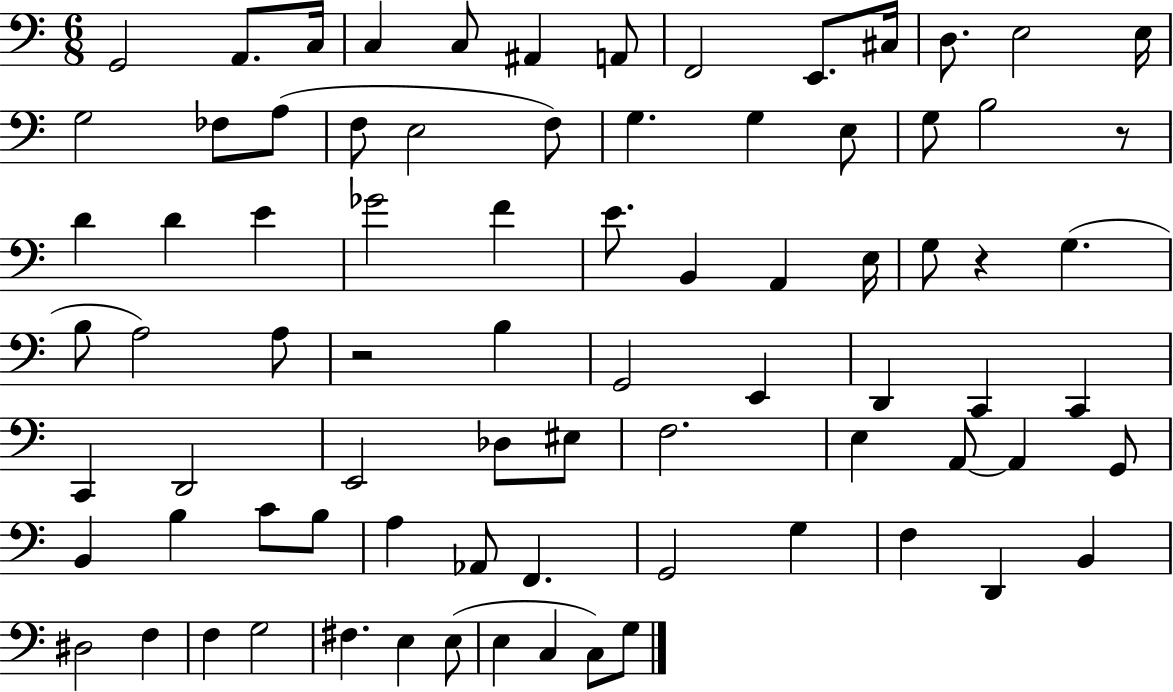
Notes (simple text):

G2/h A2/e. C3/s C3/q C3/e A#2/q A2/e F2/h E2/e. C#3/s D3/e. E3/h E3/s G3/h Fb3/e A3/e F3/e E3/h F3/e G3/q. G3/q E3/e G3/e B3/h R/e D4/q D4/q E4/q Gb4/h F4/q E4/e. B2/q A2/q E3/s G3/e R/q G3/q. B3/e A3/h A3/e R/h B3/q G2/h E2/q D2/q C2/q C2/q C2/q D2/h E2/h Db3/e E#3/e F3/h. E3/q A2/e A2/q G2/e B2/q B3/q C4/e B3/e A3/q Ab2/e F2/q. G2/h G3/q F3/q D2/q B2/q D#3/h F3/q F3/q G3/h F#3/q. E3/q E3/e E3/q C3/q C3/e G3/e